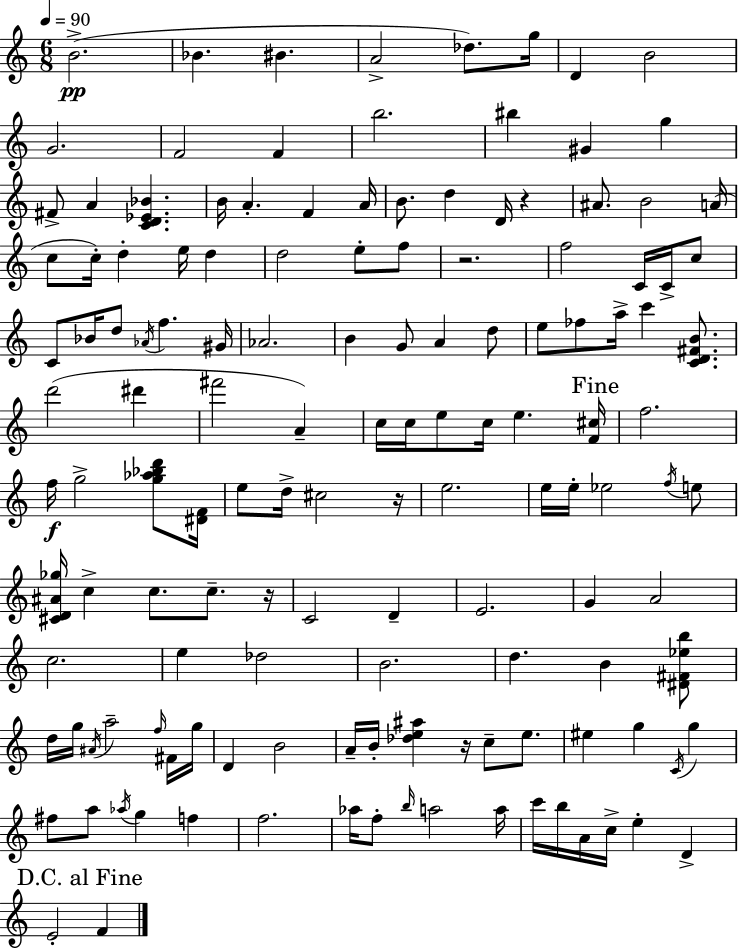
X:1
T:
M:6/8
L:1/8
Q:1/4=90
K:C
(!pp!!accent!B6 | _B3 ^B3 | !accent!A4 _d3/2) g/2 | D2 B4 |
G6 | F4 F2 | b6 | ^b2 ^G2 =g2 |
!accent!^F A2 [CD_E_B]3 | B/2 .A3 F2 A/2 | B3/2 d2 D/2 z2 | ^A3/2 B4 (=A/2 |
c .c/2) .d2 e/2 d2 | d4 .e f | z6 | f4 C/2 !accent!C/2 c |
C _B/2 d {/_A/2} f3 ^G/2 | _A6 | B2 G A2 d | e _f !accent!a/2 c'2 [CD^FB]3/2 |
(d'4 ^d'2 | ^f'4 !tenuto!A2) | c/2 c/2 e c/2 e3 [F^c]/2 "^Fine"| f6 |
!f!f/2 !accent!g4 [g_a_bd'] [^DF]/2 | e !accent!d/2 ^c4 z/2 | e6 | e/2 .e/2 _e4 {/f/2} =e |
[^CD^A_g]/2 !accent!=c2 =c3/2 !tenuto!=c3/2 z/2 | C4 !tenuto!D2 | E6 | G2 A4 |
c6 | e2 _d4 | B6 | d3 B2 [^D^F_eb] |
d/2 g/2 {/^A/2} !tenuto!=a4 {f/2} ^F/2 g/2 | D2 B4 | !tenuto!A/2 .B/2 [_de^a]2 z/2 !tenuto!c e3/2 | ^e2 g2 {/C/2} g2 |
^f a {/_a/2} g2 =f2 | f6 | _a/2 .f {b/2} =a4 =a/2 | c'/2 b/2 A/2 !accent!c/2 .e2 !accent!D2 |
.E4 F2 "^D.C. al Fine"|]